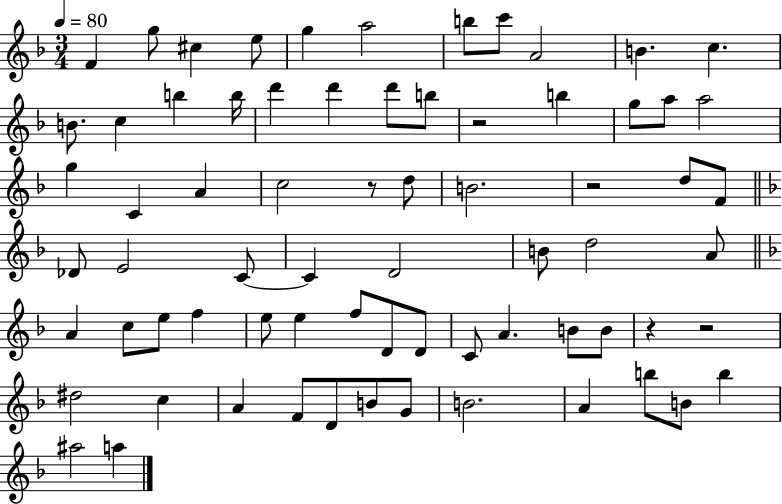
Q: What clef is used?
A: treble